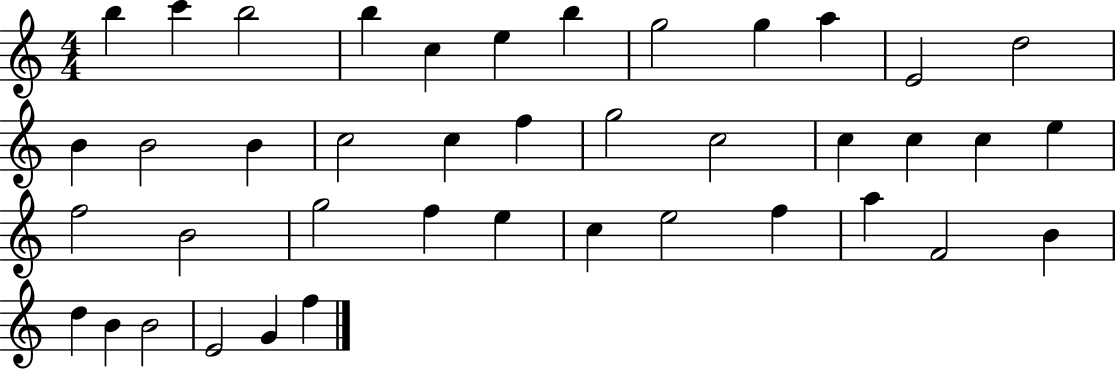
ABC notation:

X:1
T:
M:4/4
L:1/8
K:C
b2 c'2 b4 | b2 c2 e2 b2 | g4 g2 a2 | E4 d4 |
B2 B4 B2 | c4 c2 f2 | g4 c4 | c2 c2 c2 e2 |
f4 B4 | g4 f2 e2 | c2 e4 f2 | a2 F4 B2 |
d2 B2 B4 | E4 G2 f2 |]